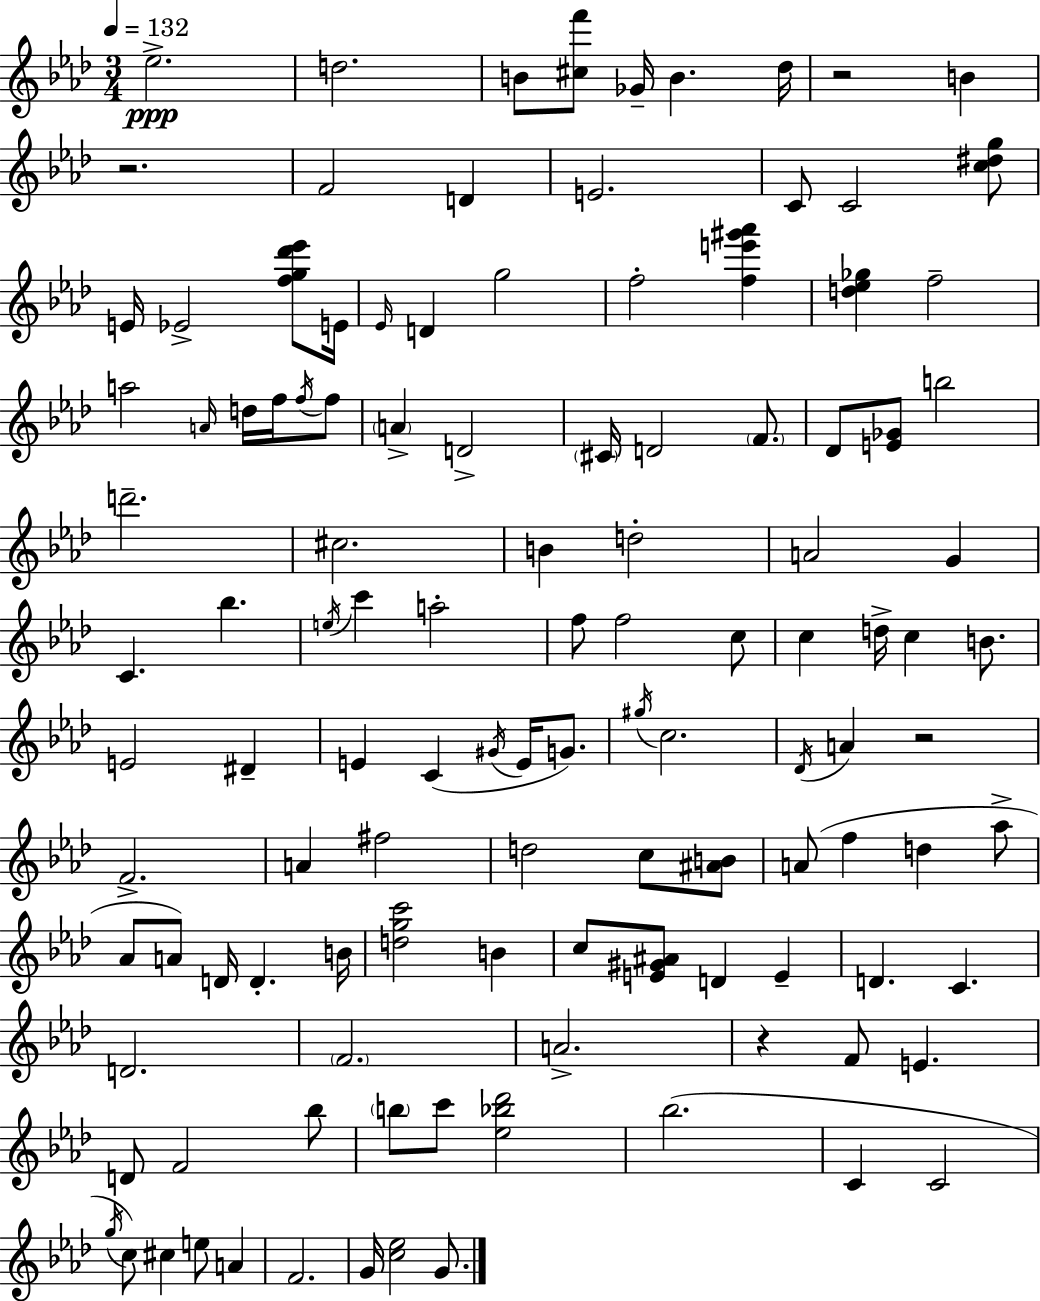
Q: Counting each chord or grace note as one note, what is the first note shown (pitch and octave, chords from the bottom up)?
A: Eb5